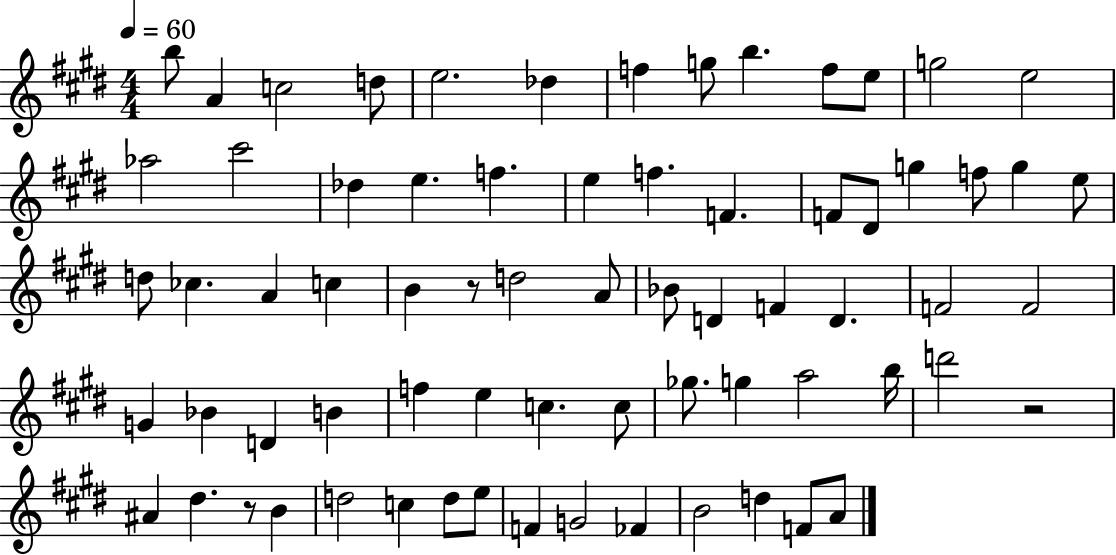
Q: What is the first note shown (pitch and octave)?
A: B5